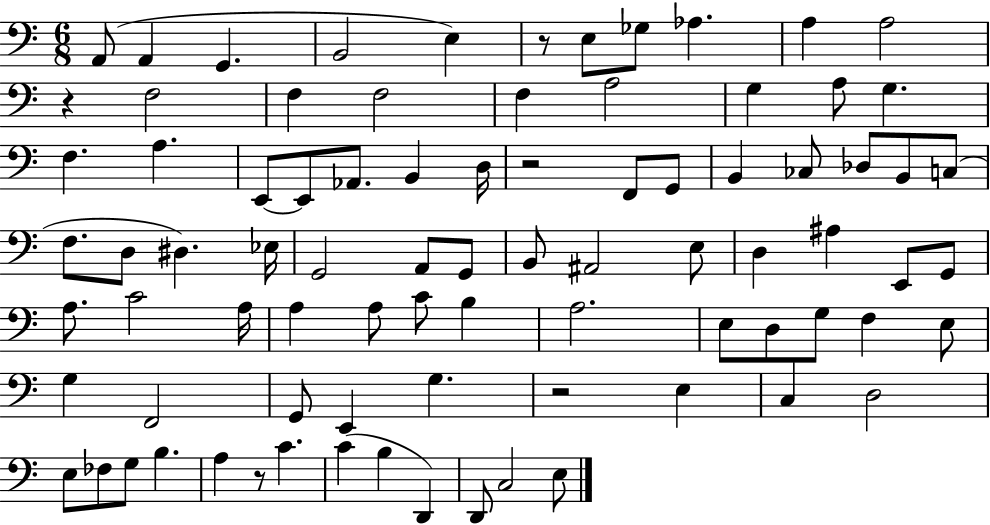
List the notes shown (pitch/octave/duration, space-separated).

A2/e A2/q G2/q. B2/h E3/q R/e E3/e Gb3/e Ab3/q. A3/q A3/h R/q F3/h F3/q F3/h F3/q A3/h G3/q A3/e G3/q. F3/q. A3/q. E2/e E2/e Ab2/e. B2/q D3/s R/h F2/e G2/e B2/q Cb3/e Db3/e B2/e C3/e F3/e. D3/e D#3/q. Eb3/s G2/h A2/e G2/e B2/e A#2/h E3/e D3/q A#3/q E2/e G2/e A3/e. C4/h A3/s A3/q A3/e C4/e B3/q A3/h. E3/e D3/e G3/e F3/q E3/e G3/q F2/h G2/e E2/q G3/q. R/h E3/q C3/q D3/h E3/e Fb3/e G3/e B3/q. A3/q R/e C4/q. C4/q B3/q D2/q D2/e C3/h E3/e